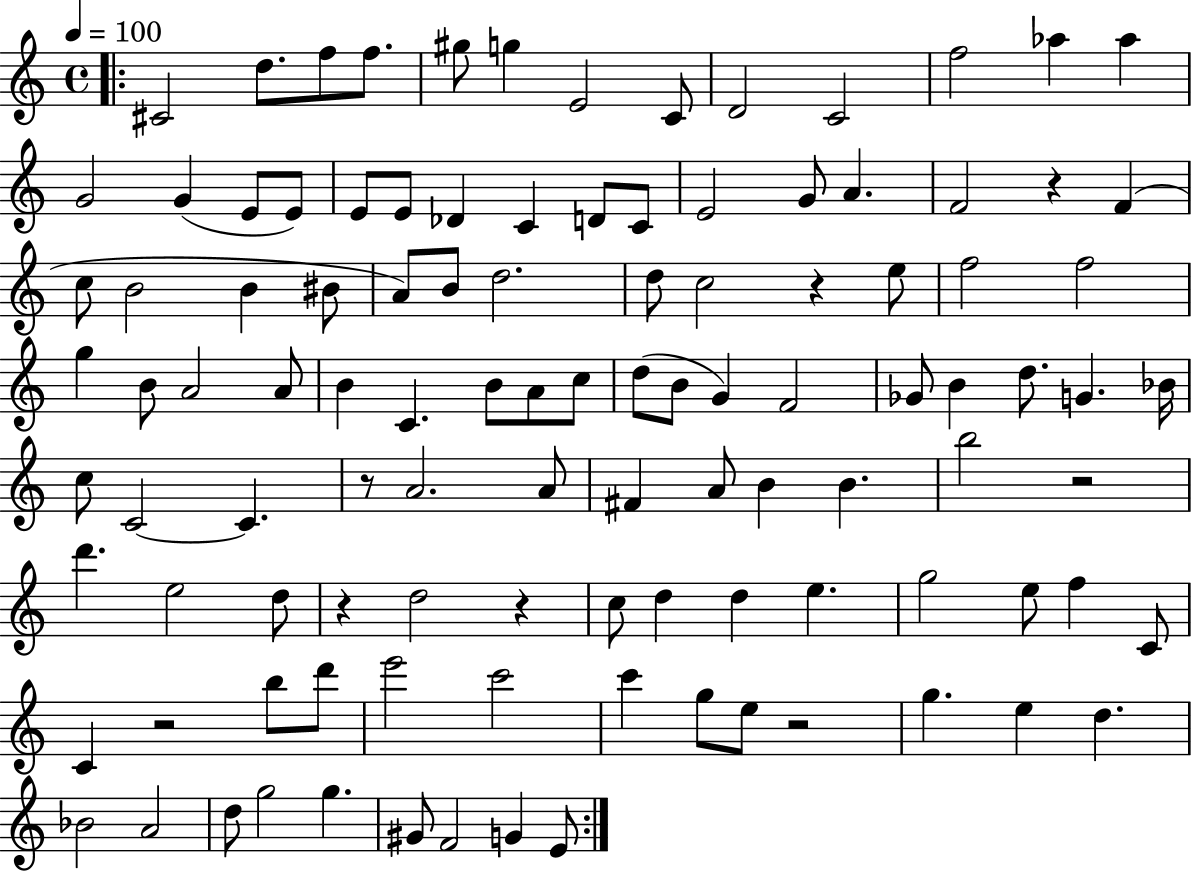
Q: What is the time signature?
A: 4/4